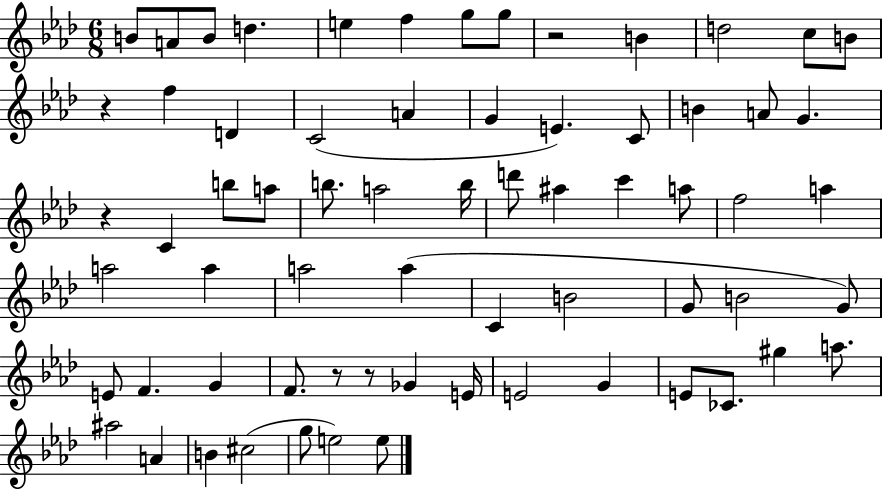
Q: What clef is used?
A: treble